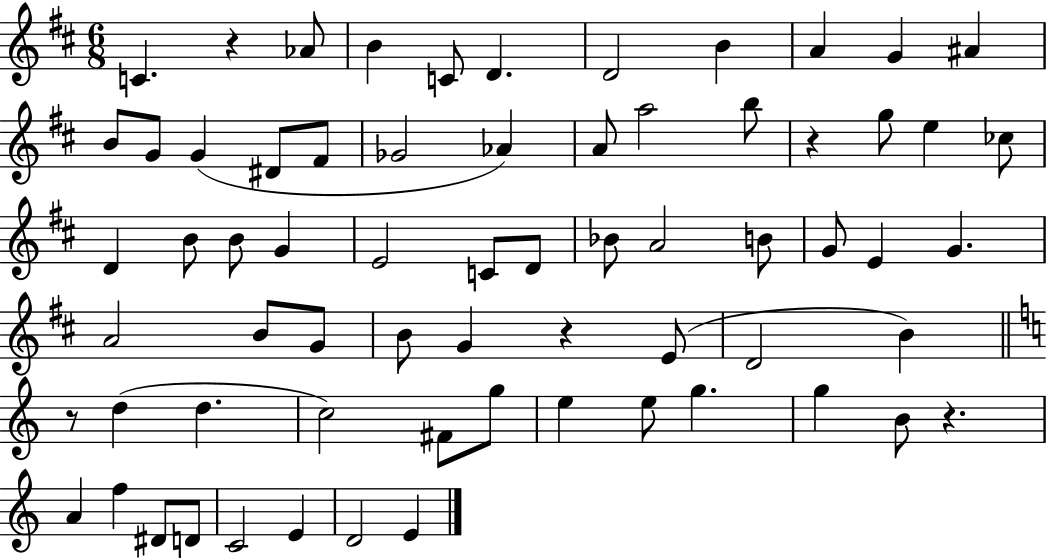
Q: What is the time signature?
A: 6/8